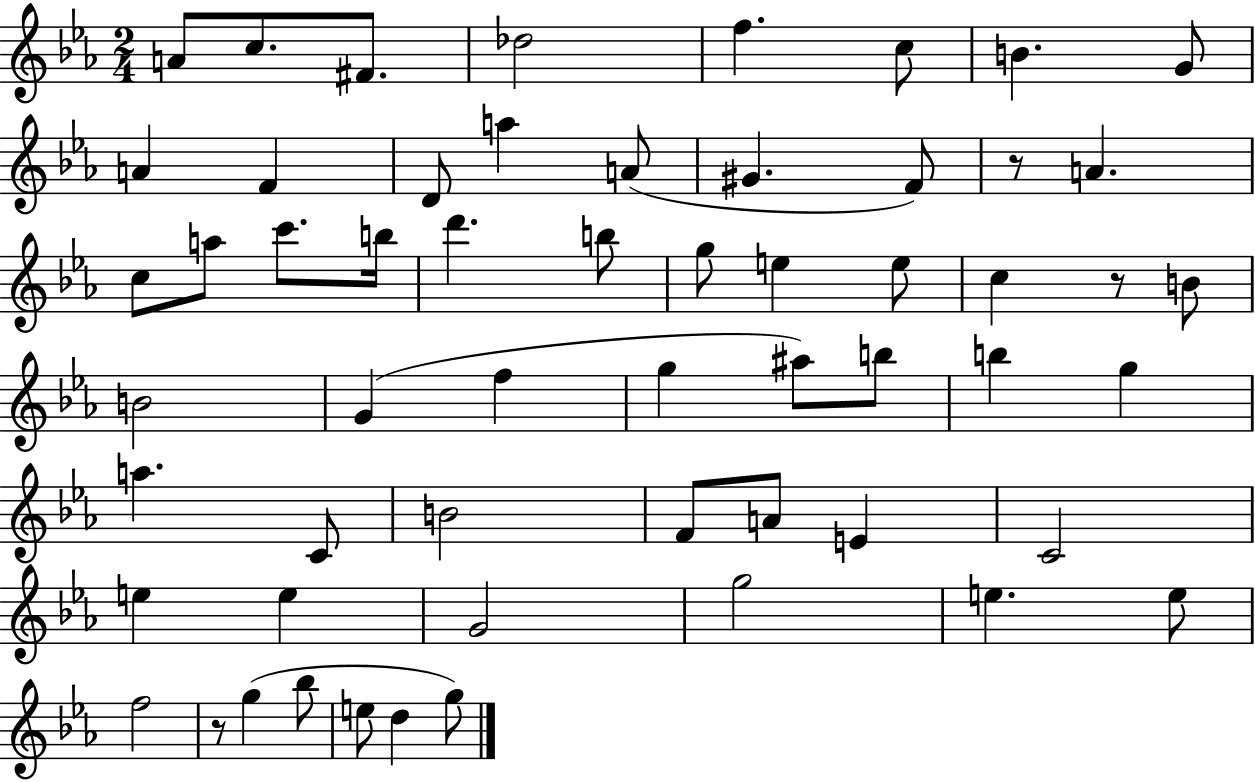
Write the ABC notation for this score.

X:1
T:
M:2/4
L:1/8
K:Eb
=A c3/2 ^F3/2 | _d4 | f3 c | =B3 G |
=A2 F2 | D =a2 (=A | ^G3 F) | z =A3 |
c =a c'3/2 =b/2 | d'3 =b | g =e2 =e | c2 z =B |
=B4 | (G2 f2 | g2 ^a) =b | =b2 g2 |
=a3 C | =B4 | F =A =E2 | C4 |
=e2 =e2 | G4 | g4 | =e3 =e |
f4 | z (g2 b | =e d2 g) |]